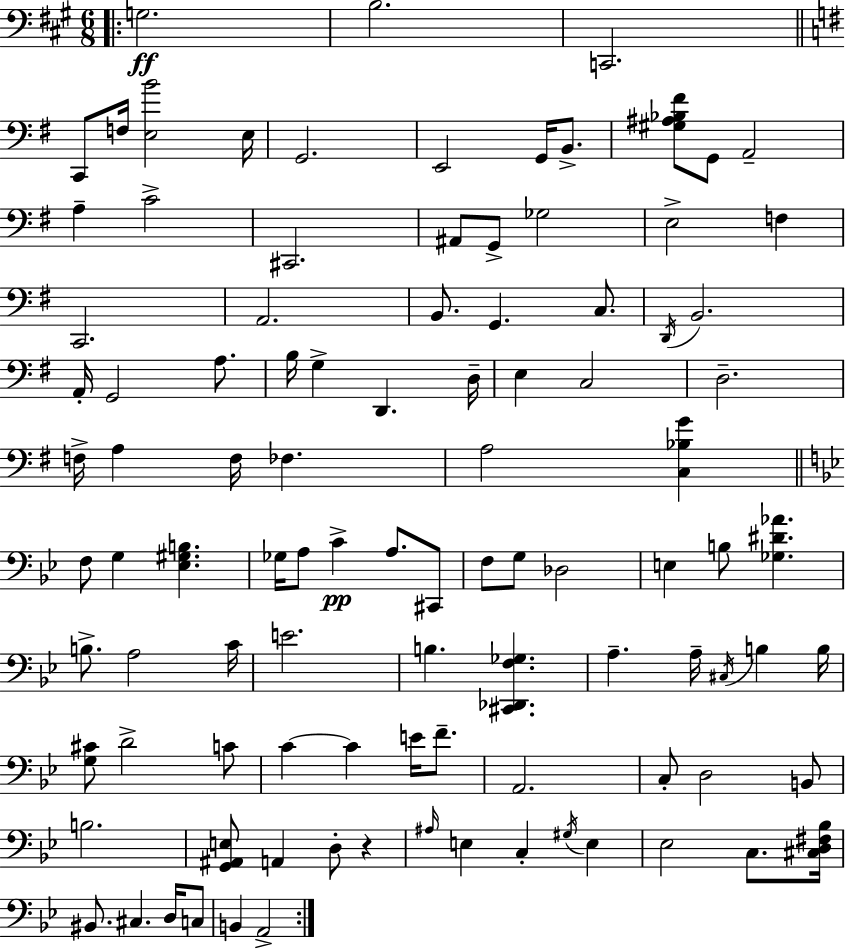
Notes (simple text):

G3/h. B3/h. C2/h. C2/e F3/s [E3,B4]/h E3/s G2/h. E2/h G2/s B2/e. [G#3,A#3,Bb3,F#4]/e G2/e A2/h A3/q C4/h C#2/h. A#2/e G2/e Gb3/h E3/h F3/q C2/h. A2/h. B2/e. G2/q. C3/e. {D2/s} B2/h. A2/s G2/h A3/e. B3/s G3/q D2/q. D3/s E3/q C3/h D3/h. F3/s A3/q F3/s Fb3/q. A3/h [C3,Bb3,G4]/q F3/e G3/q [Eb3,G#3,B3]/q. Gb3/s A3/e C4/q A3/e. C#2/e F3/e G3/e Db3/h E3/q B3/e [Gb3,D#4,Ab4]/q. B3/e. A3/h C4/s E4/h. B3/q. [C#2,Db2,F3,Gb3]/q. A3/q. A3/s {C#3/s} B3/q B3/s [G3,C#4]/e D4/h C4/e C4/q C4/q E4/s F4/e. A2/h. C3/e D3/h B2/e B3/h. [G2,A#2,E3]/e A2/q D3/e R/q {A#3/s} E3/q C3/q {G#3/s} E3/q Eb3/h C3/e. [C#3,D3,F#3,Bb3]/s B#2/e. C#3/q. D3/s C3/e B2/q A2/h